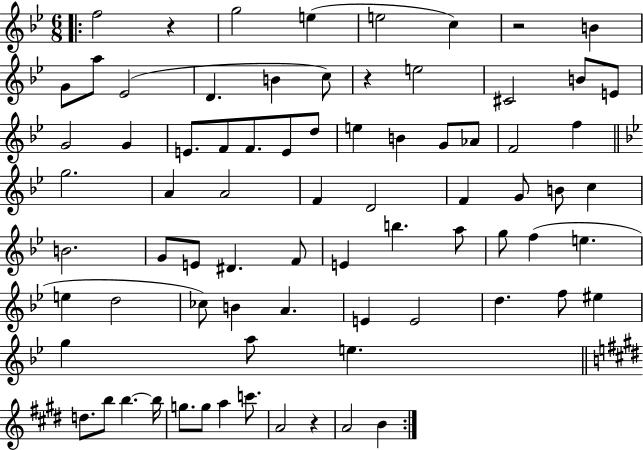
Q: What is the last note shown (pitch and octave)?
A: B4